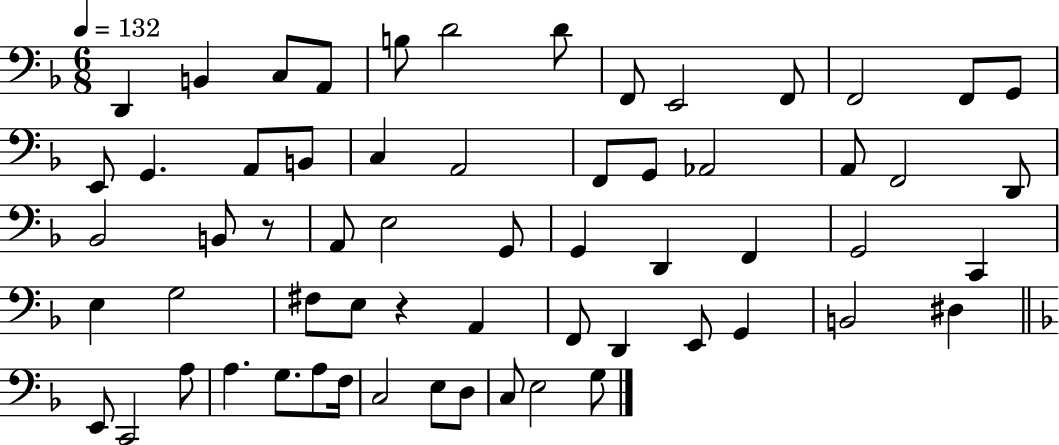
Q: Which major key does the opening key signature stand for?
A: F major